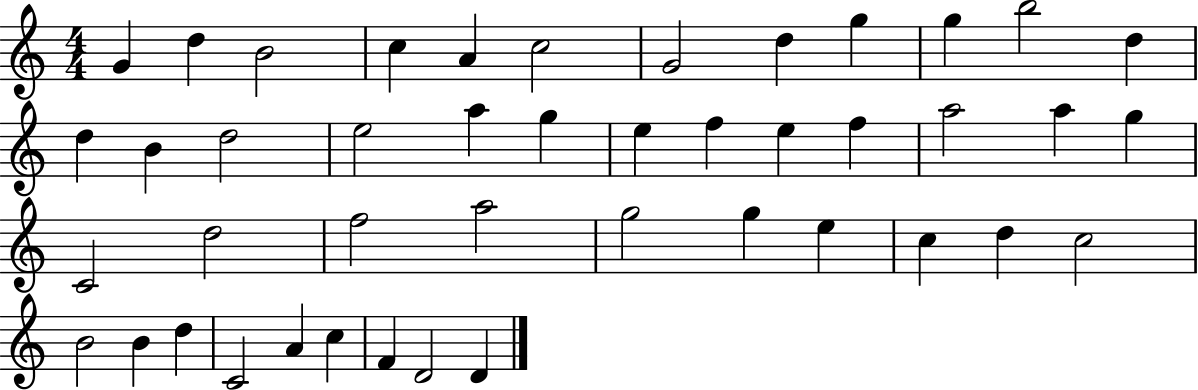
{
  \clef treble
  \numericTimeSignature
  \time 4/4
  \key c \major
  g'4 d''4 b'2 | c''4 a'4 c''2 | g'2 d''4 g''4 | g''4 b''2 d''4 | \break d''4 b'4 d''2 | e''2 a''4 g''4 | e''4 f''4 e''4 f''4 | a''2 a''4 g''4 | \break c'2 d''2 | f''2 a''2 | g''2 g''4 e''4 | c''4 d''4 c''2 | \break b'2 b'4 d''4 | c'2 a'4 c''4 | f'4 d'2 d'4 | \bar "|."
}